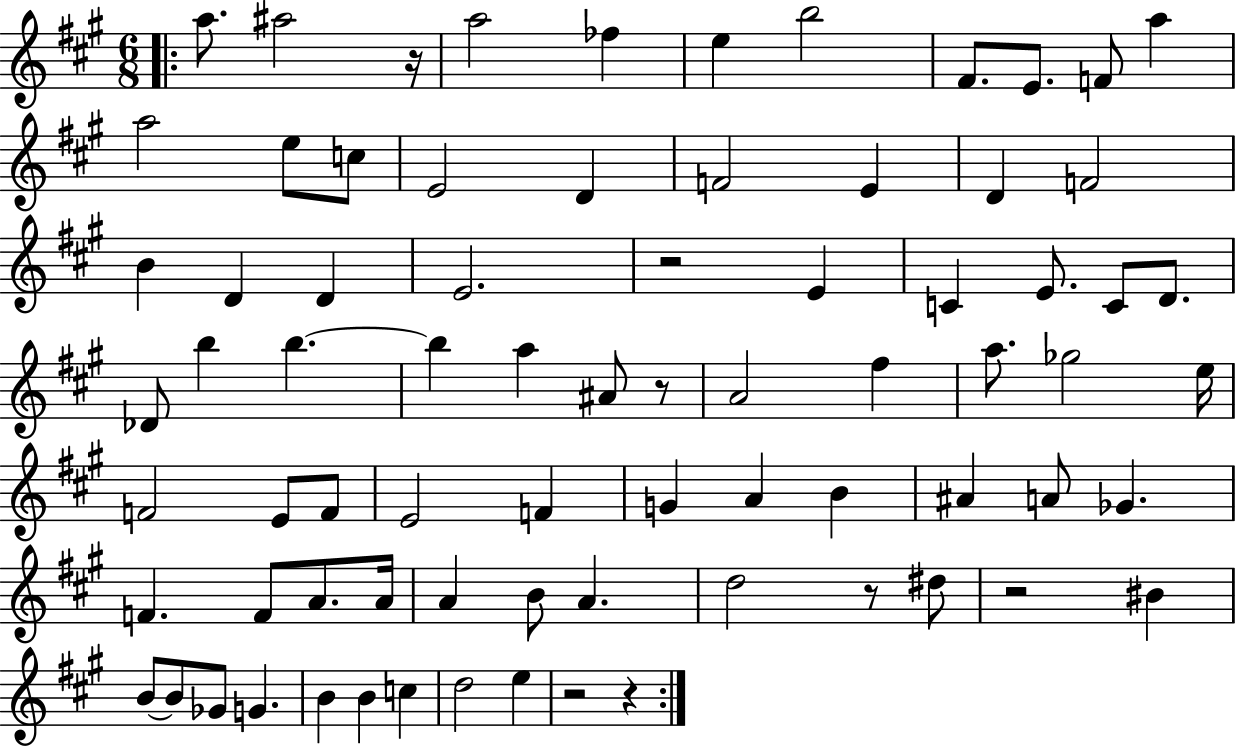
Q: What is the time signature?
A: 6/8